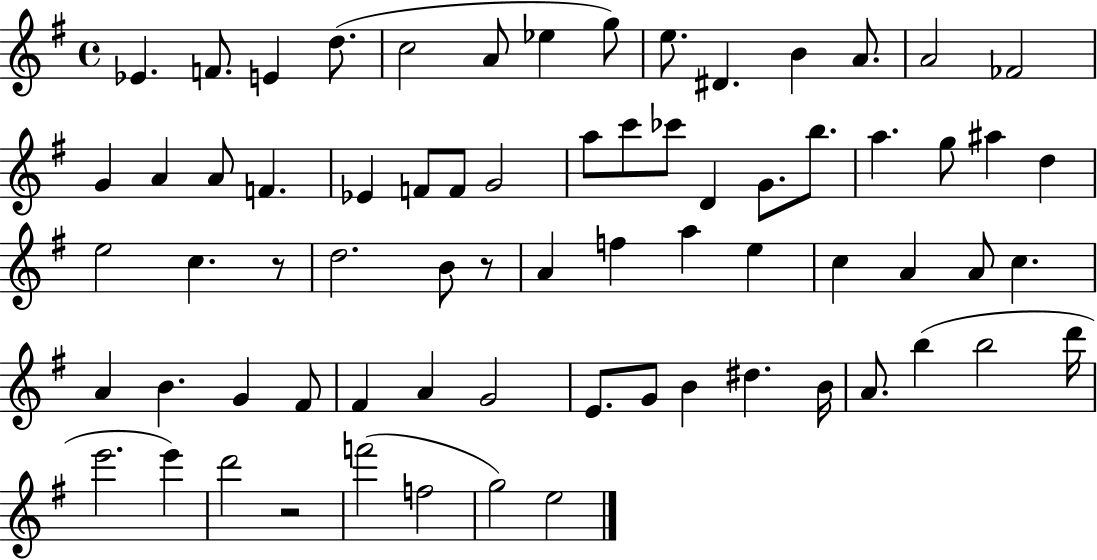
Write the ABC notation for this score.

X:1
T:
M:C
L:1/8
K:G
_E3 =F3/2 =E2 (d3/2 | c4 A _e2 g) | e3/2 ^D3 B2 A3/2 | A4 _F4 |
G2 A2 A =F3 | _E2 =F =F G4 | a c' _c' D2 G3/2 b3/2 | a3 g ^a2 d2 |
e4 c3 z | d6 B z | A2 =f2 a2 e2 | c2 A2 A c3 |
A2 B3 G2 F | F2 A2 G4 | E3/2 G B2 ^d3 B/2 | A3/2 (b2 b4 d'/2 |
e'6 e'2) | d'4 z4 | (=f'4 =f4 | g4) e4 |]